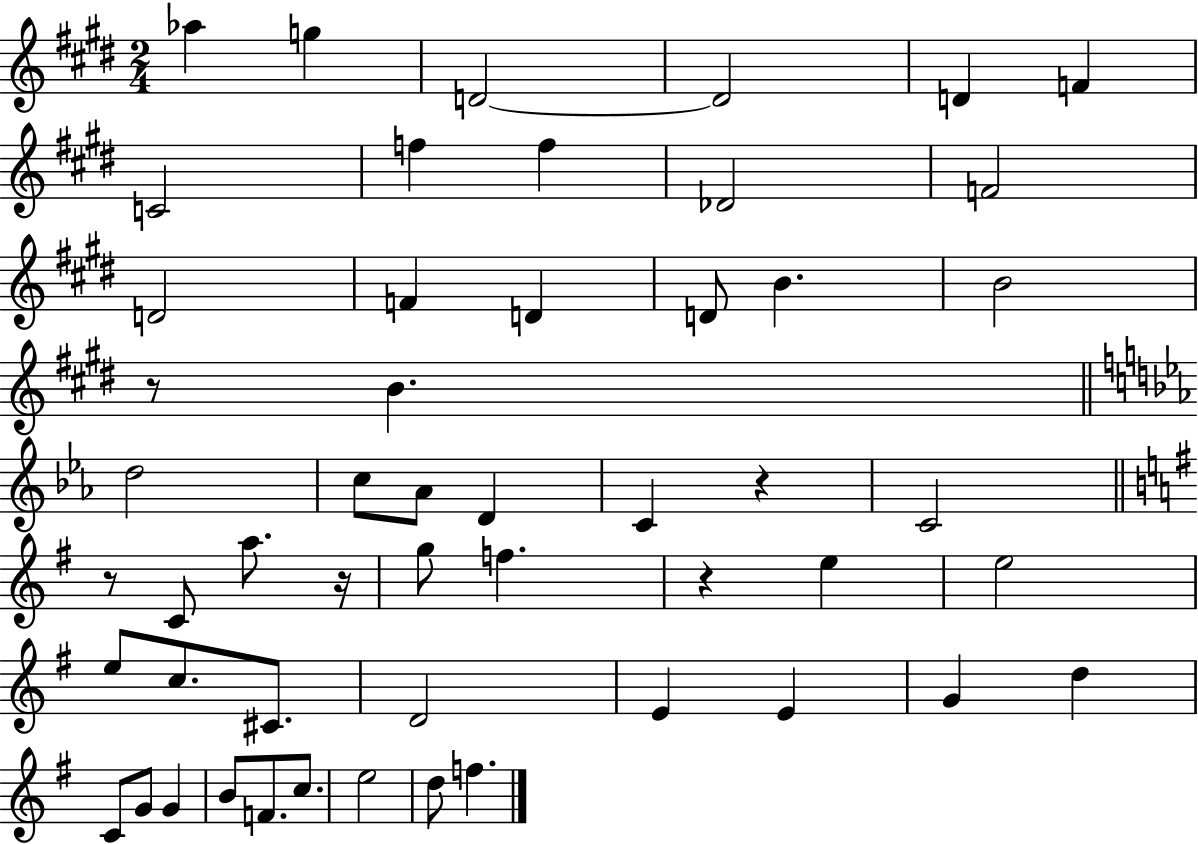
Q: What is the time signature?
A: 2/4